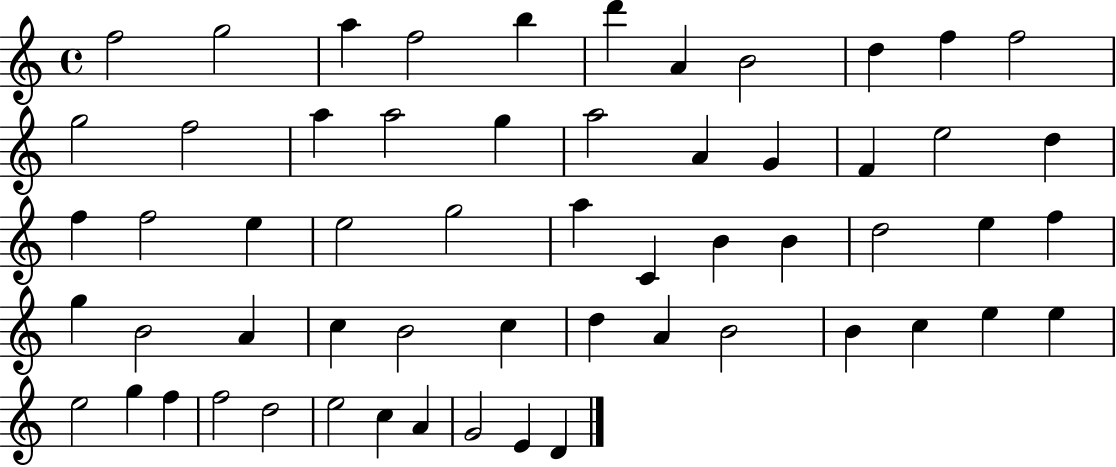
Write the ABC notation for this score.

X:1
T:
M:C
L:1/8
K:C
f4 g4 | a2 f4 b2 | d'2 A2 B4 | d2 f2 f4 |
g4 f4 | a2 a4 g2 | a4 A2 G2 | F2 e4 d2 |
f2 f4 e2 | e4 g4 | a2 C2 B2 B2 | d4 e2 f2 |
g2 B4 A2 | c2 B4 c2 | d2 A2 B4 | B2 c2 e2 e2 |
e4 g2 f2 | f4 d4 | e4 c2 A2 | G4 E2 D2 |]